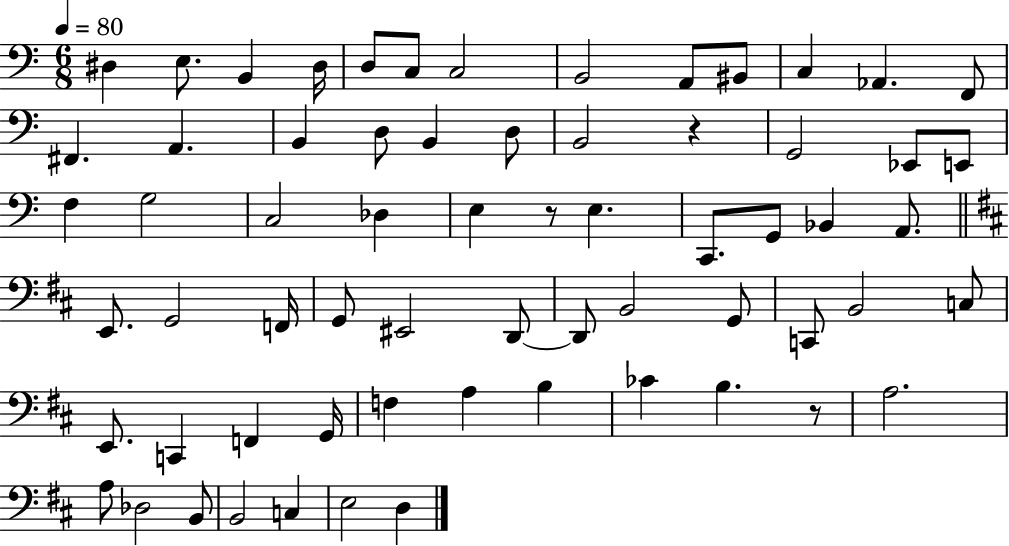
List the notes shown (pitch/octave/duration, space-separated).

D#3/q E3/e. B2/q D#3/s D3/e C3/e C3/h B2/h A2/e B#2/e C3/q Ab2/q. F2/e F#2/q. A2/q. B2/q D3/e B2/q D3/e B2/h R/q G2/h Eb2/e E2/e F3/q G3/h C3/h Db3/q E3/q R/e E3/q. C2/e. G2/e Bb2/q A2/e. E2/e. G2/h F2/s G2/e E#2/h D2/e D2/e B2/h G2/e C2/e B2/h C3/e E2/e. C2/q F2/q G2/s F3/q A3/q B3/q Cb4/q B3/q. R/e A3/h. A3/e Db3/h B2/e B2/h C3/q E3/h D3/q